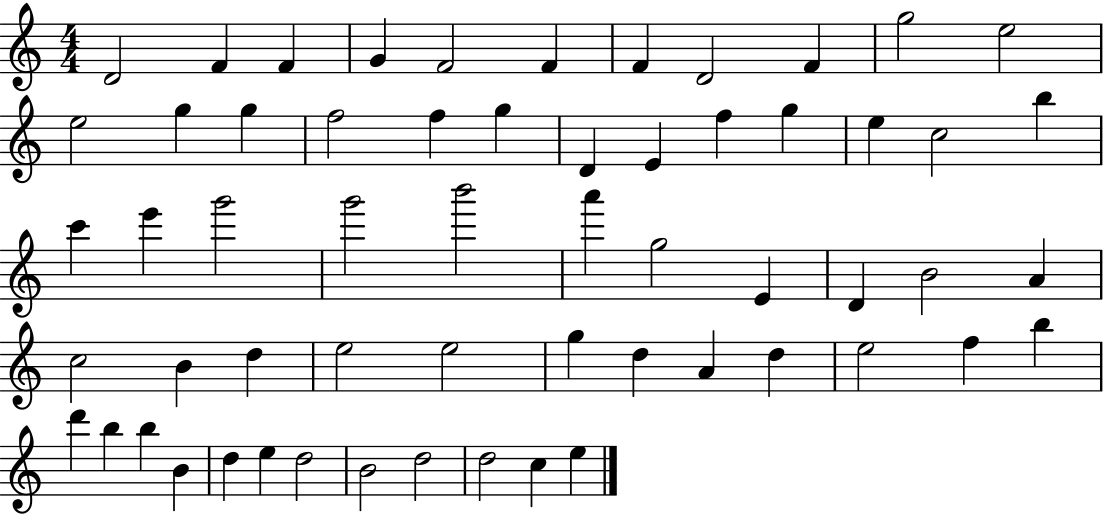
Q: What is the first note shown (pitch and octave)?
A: D4